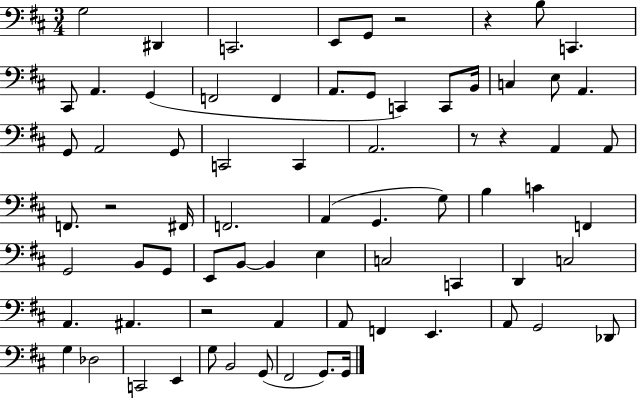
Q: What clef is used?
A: bass